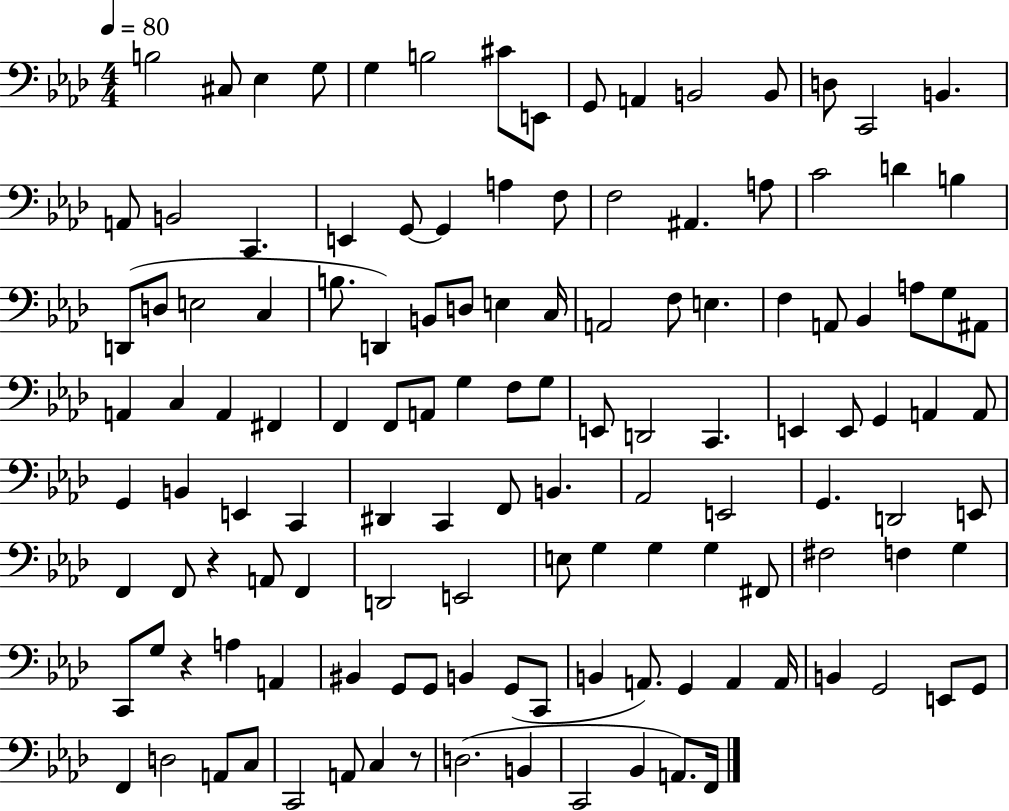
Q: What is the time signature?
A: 4/4